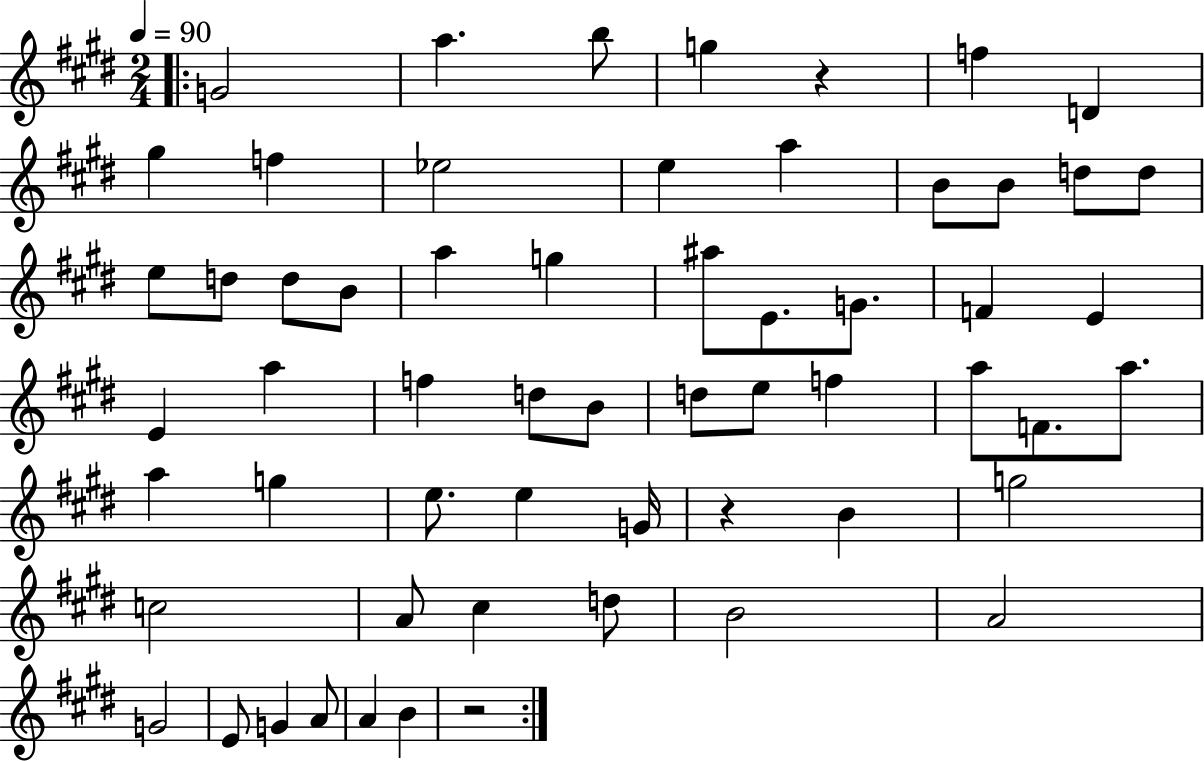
X:1
T:
M:2/4
L:1/8
Q:1/4=90
K:E
|: =G4 | a3 b | =g2 z2 | =f2 =D2 |
g2 =f2 | _e4 | e2 a2 | B B =d =d |
e =d =d B | a2 =g2 | ^a E3/2 =G3/2 | =F2 E2 |
E2 a2 | =f2 =d B | =d e =f2 | a =F3/2 a3/2 |
a2 =g2 | e3/2 e2 =G/2 | z2 B2 | =g4 |
=c4 | A c2 =d | B4 | A4 |
=G4 | E =G2 A | A2 B2 | z4 :|